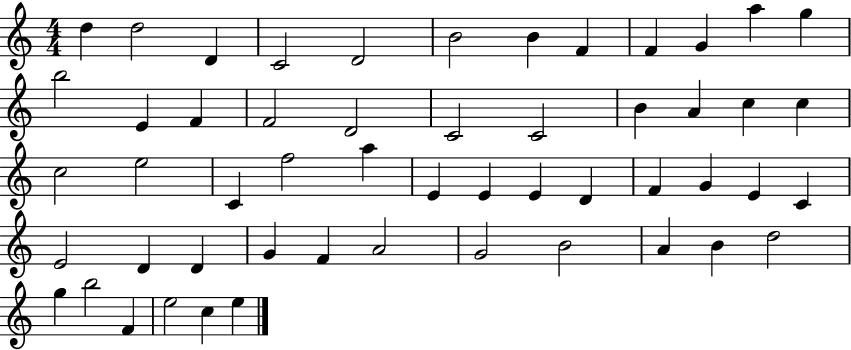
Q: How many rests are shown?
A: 0